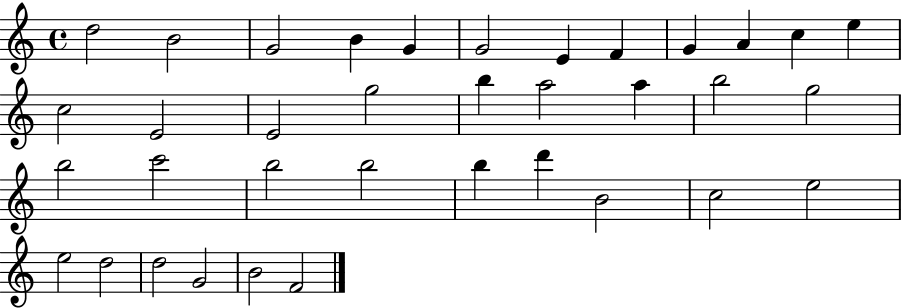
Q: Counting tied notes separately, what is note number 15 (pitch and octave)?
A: E4